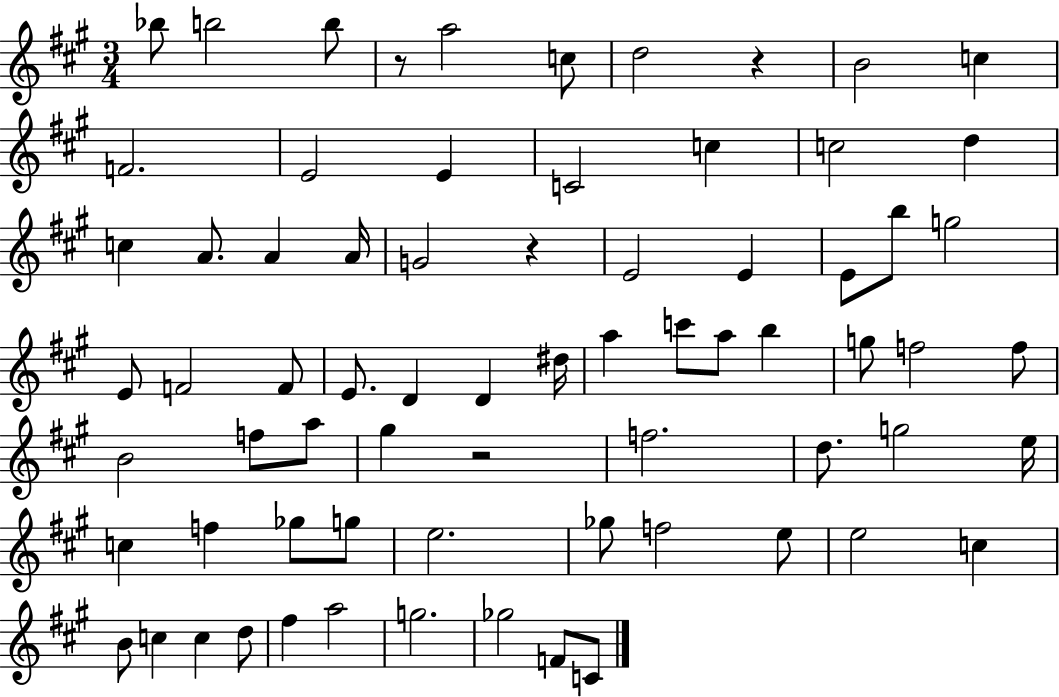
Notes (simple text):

Bb5/e B5/h B5/e R/e A5/h C5/e D5/h R/q B4/h C5/q F4/h. E4/h E4/q C4/h C5/q C5/h D5/q C5/q A4/e. A4/q A4/s G4/h R/q E4/h E4/q E4/e B5/e G5/h E4/e F4/h F4/e E4/e. D4/q D4/q D#5/s A5/q C6/e A5/e B5/q G5/e F5/h F5/e B4/h F5/e A5/e G#5/q R/h F5/h. D5/e. G5/h E5/s C5/q F5/q Gb5/e G5/e E5/h. Gb5/e F5/h E5/e E5/h C5/q B4/e C5/q C5/q D5/e F#5/q A5/h G5/h. Gb5/h F4/e C4/e